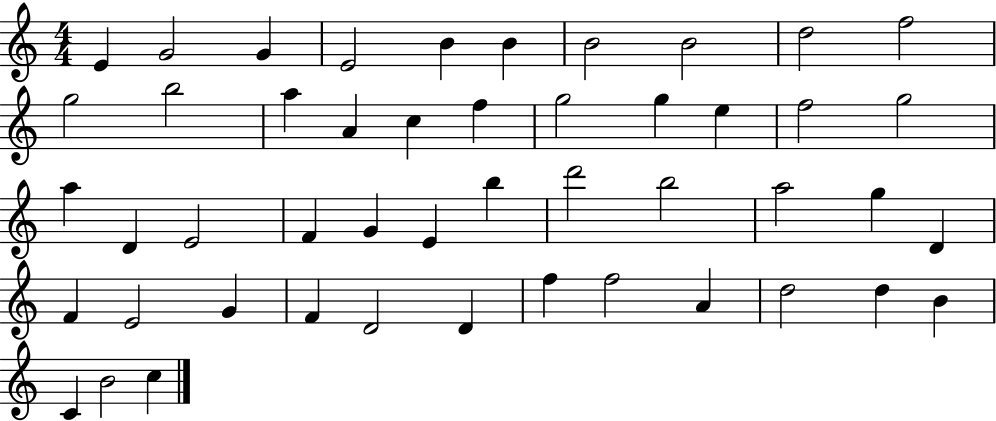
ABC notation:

X:1
T:
M:4/4
L:1/8
K:C
E2 G4 G2 | E4 B2 B2 | B4 B4 | d4 f4 |
g4 b4 | a2 A2 c2 f2 | g4 g2 e2 | f4 g4 |
a2 D2 E4 | F2 G2 E2 b2 | d'4 b4 | a4 g2 D2 |
F2 E4 G2 | F2 D4 D2 | f2 f4 A2 | d4 d2 B2 |
C2 B4 c2 |]